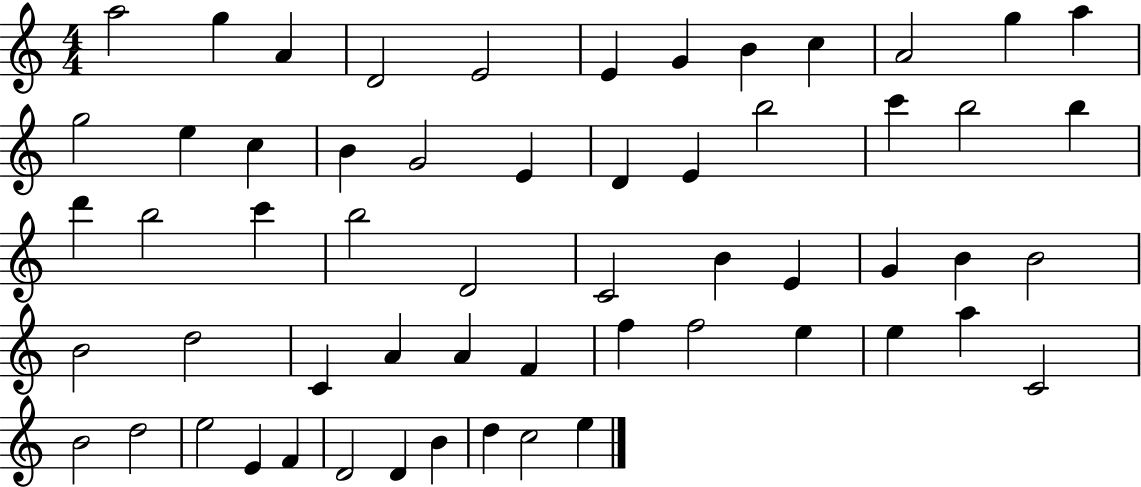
X:1
T:
M:4/4
L:1/8
K:C
a4 g2 A2 | D4 E4 | E2 G2 B2 c2 | A4 g2 a2 |
g4 e2 c2 | B2 G4 E2 | D2 E2 b4 | c'2 b4 b2 |
d'2 b4 c'2 | b4 D4 | C4 B2 E2 | G2 B2 B4 |
B4 d4 | C2 A2 A2 F2 | f2 f4 e2 | e2 a2 C4 |
B4 d4 | e4 E2 F2 | D4 D2 B2 | d2 c4 e2 |]